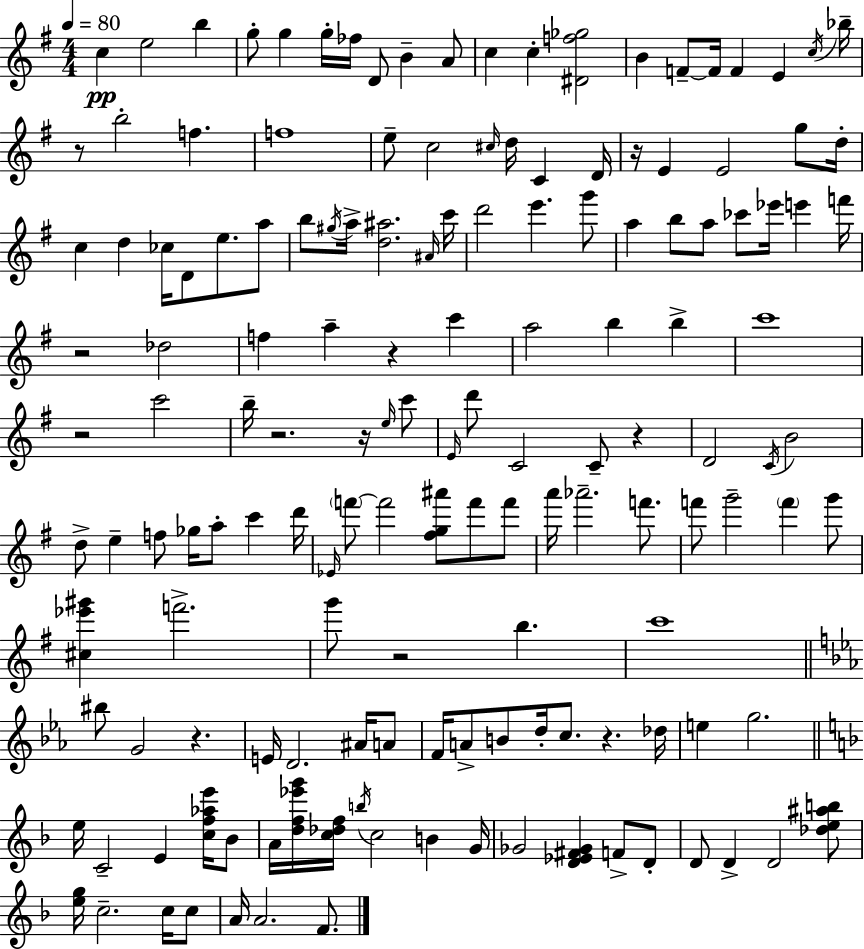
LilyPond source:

{
  \clef treble
  \numericTimeSignature
  \time 4/4
  \key e \minor
  \tempo 4 = 80
  c''4\pp e''2 b''4 | g''8-. g''4 g''16-. fes''16 d'8 b'4-- a'8 | c''4 c''4-. <dis' f'' ges''>2 | b'4 f'8--~ f'16 f'4 e'4 \acciaccatura { c''16 } bes''16-- | \break r8 b''2-. f''4. | f''1 | e''8-- c''2 \grace { cis''16 } d''16 c'4 d'16 | r16 e'4 e'2 g''8 d''16-. | \break c''4 d''4 ces''16 d'8 e''8. a''8 | b''8 \acciaccatura { gis''16 } a''16-> <d'' ais''>2. \grace { ais'16 } c'''16 | d'''2 e'''4. g'''8 | a''4 b''8 a''8 ces'''8 ees'''16 e'''4 f'''16 | \break r2 des''2 | f''4 a''4-- r4 c'''4 | a''2 b''4 b''4-> | c'''1 | \break r2 c'''2 | b''16-- r2. r16 \grace { e''16 } c'''8 | \grace { e'16 } d'''8 c'2 c'8-- r4 | d'2 \acciaccatura { c'16 } b'2 | \break d''8-> e''4-- f''8 ges''16 a''8-. c'''4 d'''16 | \grace { ees'16 } \parenthesize f'''8~ f'''2 <fis'' g'' ais'''>8 f'''8 f'''8 | a'''16 aes'''2.-- f'''8. | f'''8 g'''2-- \parenthesize f'''4 g'''8 | \break <cis'' ees''' gis'''>4 f'''2.-> | g'''8 r2 b''4. | c'''1 | \bar "||" \break \key ees \major bis''8 g'2 r4. | e'16 d'2. ais'16 a'8 | f'16 a'8-> b'8 d''16-. c''8. r4. des''16 | e''4 g''2. | \break \bar "||" \break \key f \major e''16 c'2-- e'4 <c'' f'' aes'' e'''>16 bes'8 | a'16 <d'' f'' ees''' g'''>16 <c'' des'' f''>16 \acciaccatura { b''16 } c''2 b'4 g'16 | ges'2 <d' ees' fis' ges'>4 f'8-> d'8-. | d'8 d'4-> d'2 <des'' e'' ais'' b''>8 | \break <e'' g''>16 c''2.-- c''16 c''8 | a'16 a'2. f'8. | \bar "|."
}